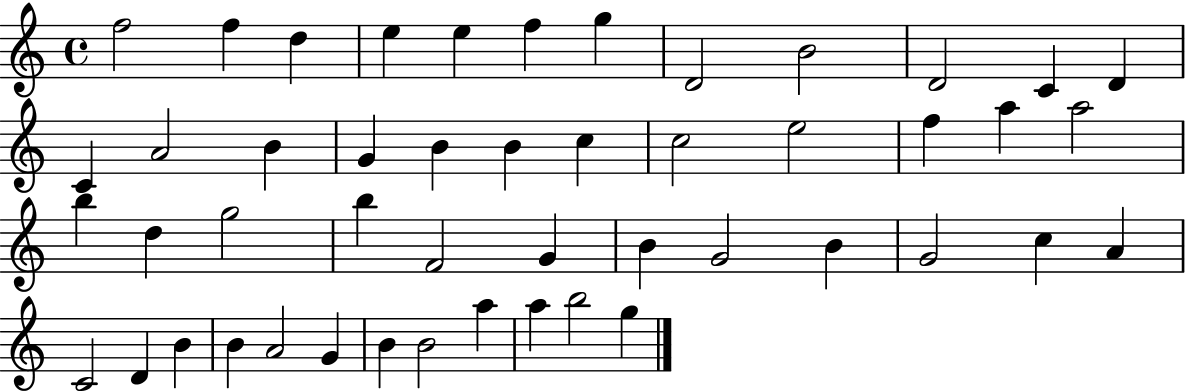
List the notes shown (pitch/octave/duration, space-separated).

F5/h F5/q D5/q E5/q E5/q F5/q G5/q D4/h B4/h D4/h C4/q D4/q C4/q A4/h B4/q G4/q B4/q B4/q C5/q C5/h E5/h F5/q A5/q A5/h B5/q D5/q G5/h B5/q F4/h G4/q B4/q G4/h B4/q G4/h C5/q A4/q C4/h D4/q B4/q B4/q A4/h G4/q B4/q B4/h A5/q A5/q B5/h G5/q